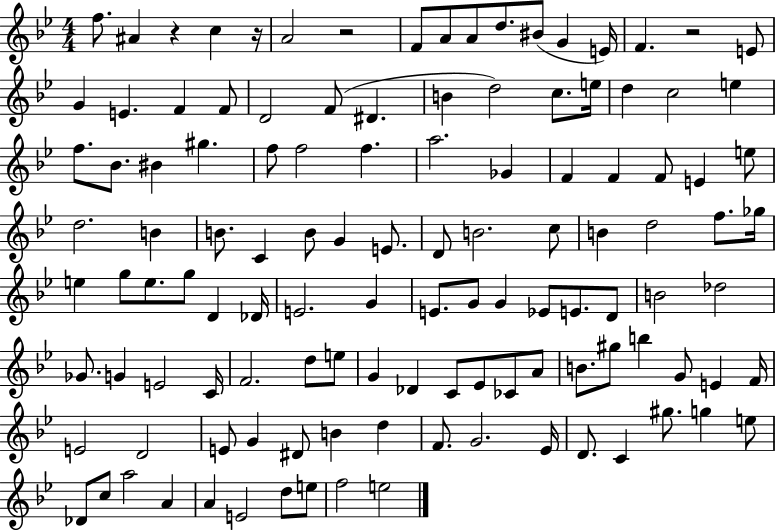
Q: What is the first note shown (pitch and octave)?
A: F5